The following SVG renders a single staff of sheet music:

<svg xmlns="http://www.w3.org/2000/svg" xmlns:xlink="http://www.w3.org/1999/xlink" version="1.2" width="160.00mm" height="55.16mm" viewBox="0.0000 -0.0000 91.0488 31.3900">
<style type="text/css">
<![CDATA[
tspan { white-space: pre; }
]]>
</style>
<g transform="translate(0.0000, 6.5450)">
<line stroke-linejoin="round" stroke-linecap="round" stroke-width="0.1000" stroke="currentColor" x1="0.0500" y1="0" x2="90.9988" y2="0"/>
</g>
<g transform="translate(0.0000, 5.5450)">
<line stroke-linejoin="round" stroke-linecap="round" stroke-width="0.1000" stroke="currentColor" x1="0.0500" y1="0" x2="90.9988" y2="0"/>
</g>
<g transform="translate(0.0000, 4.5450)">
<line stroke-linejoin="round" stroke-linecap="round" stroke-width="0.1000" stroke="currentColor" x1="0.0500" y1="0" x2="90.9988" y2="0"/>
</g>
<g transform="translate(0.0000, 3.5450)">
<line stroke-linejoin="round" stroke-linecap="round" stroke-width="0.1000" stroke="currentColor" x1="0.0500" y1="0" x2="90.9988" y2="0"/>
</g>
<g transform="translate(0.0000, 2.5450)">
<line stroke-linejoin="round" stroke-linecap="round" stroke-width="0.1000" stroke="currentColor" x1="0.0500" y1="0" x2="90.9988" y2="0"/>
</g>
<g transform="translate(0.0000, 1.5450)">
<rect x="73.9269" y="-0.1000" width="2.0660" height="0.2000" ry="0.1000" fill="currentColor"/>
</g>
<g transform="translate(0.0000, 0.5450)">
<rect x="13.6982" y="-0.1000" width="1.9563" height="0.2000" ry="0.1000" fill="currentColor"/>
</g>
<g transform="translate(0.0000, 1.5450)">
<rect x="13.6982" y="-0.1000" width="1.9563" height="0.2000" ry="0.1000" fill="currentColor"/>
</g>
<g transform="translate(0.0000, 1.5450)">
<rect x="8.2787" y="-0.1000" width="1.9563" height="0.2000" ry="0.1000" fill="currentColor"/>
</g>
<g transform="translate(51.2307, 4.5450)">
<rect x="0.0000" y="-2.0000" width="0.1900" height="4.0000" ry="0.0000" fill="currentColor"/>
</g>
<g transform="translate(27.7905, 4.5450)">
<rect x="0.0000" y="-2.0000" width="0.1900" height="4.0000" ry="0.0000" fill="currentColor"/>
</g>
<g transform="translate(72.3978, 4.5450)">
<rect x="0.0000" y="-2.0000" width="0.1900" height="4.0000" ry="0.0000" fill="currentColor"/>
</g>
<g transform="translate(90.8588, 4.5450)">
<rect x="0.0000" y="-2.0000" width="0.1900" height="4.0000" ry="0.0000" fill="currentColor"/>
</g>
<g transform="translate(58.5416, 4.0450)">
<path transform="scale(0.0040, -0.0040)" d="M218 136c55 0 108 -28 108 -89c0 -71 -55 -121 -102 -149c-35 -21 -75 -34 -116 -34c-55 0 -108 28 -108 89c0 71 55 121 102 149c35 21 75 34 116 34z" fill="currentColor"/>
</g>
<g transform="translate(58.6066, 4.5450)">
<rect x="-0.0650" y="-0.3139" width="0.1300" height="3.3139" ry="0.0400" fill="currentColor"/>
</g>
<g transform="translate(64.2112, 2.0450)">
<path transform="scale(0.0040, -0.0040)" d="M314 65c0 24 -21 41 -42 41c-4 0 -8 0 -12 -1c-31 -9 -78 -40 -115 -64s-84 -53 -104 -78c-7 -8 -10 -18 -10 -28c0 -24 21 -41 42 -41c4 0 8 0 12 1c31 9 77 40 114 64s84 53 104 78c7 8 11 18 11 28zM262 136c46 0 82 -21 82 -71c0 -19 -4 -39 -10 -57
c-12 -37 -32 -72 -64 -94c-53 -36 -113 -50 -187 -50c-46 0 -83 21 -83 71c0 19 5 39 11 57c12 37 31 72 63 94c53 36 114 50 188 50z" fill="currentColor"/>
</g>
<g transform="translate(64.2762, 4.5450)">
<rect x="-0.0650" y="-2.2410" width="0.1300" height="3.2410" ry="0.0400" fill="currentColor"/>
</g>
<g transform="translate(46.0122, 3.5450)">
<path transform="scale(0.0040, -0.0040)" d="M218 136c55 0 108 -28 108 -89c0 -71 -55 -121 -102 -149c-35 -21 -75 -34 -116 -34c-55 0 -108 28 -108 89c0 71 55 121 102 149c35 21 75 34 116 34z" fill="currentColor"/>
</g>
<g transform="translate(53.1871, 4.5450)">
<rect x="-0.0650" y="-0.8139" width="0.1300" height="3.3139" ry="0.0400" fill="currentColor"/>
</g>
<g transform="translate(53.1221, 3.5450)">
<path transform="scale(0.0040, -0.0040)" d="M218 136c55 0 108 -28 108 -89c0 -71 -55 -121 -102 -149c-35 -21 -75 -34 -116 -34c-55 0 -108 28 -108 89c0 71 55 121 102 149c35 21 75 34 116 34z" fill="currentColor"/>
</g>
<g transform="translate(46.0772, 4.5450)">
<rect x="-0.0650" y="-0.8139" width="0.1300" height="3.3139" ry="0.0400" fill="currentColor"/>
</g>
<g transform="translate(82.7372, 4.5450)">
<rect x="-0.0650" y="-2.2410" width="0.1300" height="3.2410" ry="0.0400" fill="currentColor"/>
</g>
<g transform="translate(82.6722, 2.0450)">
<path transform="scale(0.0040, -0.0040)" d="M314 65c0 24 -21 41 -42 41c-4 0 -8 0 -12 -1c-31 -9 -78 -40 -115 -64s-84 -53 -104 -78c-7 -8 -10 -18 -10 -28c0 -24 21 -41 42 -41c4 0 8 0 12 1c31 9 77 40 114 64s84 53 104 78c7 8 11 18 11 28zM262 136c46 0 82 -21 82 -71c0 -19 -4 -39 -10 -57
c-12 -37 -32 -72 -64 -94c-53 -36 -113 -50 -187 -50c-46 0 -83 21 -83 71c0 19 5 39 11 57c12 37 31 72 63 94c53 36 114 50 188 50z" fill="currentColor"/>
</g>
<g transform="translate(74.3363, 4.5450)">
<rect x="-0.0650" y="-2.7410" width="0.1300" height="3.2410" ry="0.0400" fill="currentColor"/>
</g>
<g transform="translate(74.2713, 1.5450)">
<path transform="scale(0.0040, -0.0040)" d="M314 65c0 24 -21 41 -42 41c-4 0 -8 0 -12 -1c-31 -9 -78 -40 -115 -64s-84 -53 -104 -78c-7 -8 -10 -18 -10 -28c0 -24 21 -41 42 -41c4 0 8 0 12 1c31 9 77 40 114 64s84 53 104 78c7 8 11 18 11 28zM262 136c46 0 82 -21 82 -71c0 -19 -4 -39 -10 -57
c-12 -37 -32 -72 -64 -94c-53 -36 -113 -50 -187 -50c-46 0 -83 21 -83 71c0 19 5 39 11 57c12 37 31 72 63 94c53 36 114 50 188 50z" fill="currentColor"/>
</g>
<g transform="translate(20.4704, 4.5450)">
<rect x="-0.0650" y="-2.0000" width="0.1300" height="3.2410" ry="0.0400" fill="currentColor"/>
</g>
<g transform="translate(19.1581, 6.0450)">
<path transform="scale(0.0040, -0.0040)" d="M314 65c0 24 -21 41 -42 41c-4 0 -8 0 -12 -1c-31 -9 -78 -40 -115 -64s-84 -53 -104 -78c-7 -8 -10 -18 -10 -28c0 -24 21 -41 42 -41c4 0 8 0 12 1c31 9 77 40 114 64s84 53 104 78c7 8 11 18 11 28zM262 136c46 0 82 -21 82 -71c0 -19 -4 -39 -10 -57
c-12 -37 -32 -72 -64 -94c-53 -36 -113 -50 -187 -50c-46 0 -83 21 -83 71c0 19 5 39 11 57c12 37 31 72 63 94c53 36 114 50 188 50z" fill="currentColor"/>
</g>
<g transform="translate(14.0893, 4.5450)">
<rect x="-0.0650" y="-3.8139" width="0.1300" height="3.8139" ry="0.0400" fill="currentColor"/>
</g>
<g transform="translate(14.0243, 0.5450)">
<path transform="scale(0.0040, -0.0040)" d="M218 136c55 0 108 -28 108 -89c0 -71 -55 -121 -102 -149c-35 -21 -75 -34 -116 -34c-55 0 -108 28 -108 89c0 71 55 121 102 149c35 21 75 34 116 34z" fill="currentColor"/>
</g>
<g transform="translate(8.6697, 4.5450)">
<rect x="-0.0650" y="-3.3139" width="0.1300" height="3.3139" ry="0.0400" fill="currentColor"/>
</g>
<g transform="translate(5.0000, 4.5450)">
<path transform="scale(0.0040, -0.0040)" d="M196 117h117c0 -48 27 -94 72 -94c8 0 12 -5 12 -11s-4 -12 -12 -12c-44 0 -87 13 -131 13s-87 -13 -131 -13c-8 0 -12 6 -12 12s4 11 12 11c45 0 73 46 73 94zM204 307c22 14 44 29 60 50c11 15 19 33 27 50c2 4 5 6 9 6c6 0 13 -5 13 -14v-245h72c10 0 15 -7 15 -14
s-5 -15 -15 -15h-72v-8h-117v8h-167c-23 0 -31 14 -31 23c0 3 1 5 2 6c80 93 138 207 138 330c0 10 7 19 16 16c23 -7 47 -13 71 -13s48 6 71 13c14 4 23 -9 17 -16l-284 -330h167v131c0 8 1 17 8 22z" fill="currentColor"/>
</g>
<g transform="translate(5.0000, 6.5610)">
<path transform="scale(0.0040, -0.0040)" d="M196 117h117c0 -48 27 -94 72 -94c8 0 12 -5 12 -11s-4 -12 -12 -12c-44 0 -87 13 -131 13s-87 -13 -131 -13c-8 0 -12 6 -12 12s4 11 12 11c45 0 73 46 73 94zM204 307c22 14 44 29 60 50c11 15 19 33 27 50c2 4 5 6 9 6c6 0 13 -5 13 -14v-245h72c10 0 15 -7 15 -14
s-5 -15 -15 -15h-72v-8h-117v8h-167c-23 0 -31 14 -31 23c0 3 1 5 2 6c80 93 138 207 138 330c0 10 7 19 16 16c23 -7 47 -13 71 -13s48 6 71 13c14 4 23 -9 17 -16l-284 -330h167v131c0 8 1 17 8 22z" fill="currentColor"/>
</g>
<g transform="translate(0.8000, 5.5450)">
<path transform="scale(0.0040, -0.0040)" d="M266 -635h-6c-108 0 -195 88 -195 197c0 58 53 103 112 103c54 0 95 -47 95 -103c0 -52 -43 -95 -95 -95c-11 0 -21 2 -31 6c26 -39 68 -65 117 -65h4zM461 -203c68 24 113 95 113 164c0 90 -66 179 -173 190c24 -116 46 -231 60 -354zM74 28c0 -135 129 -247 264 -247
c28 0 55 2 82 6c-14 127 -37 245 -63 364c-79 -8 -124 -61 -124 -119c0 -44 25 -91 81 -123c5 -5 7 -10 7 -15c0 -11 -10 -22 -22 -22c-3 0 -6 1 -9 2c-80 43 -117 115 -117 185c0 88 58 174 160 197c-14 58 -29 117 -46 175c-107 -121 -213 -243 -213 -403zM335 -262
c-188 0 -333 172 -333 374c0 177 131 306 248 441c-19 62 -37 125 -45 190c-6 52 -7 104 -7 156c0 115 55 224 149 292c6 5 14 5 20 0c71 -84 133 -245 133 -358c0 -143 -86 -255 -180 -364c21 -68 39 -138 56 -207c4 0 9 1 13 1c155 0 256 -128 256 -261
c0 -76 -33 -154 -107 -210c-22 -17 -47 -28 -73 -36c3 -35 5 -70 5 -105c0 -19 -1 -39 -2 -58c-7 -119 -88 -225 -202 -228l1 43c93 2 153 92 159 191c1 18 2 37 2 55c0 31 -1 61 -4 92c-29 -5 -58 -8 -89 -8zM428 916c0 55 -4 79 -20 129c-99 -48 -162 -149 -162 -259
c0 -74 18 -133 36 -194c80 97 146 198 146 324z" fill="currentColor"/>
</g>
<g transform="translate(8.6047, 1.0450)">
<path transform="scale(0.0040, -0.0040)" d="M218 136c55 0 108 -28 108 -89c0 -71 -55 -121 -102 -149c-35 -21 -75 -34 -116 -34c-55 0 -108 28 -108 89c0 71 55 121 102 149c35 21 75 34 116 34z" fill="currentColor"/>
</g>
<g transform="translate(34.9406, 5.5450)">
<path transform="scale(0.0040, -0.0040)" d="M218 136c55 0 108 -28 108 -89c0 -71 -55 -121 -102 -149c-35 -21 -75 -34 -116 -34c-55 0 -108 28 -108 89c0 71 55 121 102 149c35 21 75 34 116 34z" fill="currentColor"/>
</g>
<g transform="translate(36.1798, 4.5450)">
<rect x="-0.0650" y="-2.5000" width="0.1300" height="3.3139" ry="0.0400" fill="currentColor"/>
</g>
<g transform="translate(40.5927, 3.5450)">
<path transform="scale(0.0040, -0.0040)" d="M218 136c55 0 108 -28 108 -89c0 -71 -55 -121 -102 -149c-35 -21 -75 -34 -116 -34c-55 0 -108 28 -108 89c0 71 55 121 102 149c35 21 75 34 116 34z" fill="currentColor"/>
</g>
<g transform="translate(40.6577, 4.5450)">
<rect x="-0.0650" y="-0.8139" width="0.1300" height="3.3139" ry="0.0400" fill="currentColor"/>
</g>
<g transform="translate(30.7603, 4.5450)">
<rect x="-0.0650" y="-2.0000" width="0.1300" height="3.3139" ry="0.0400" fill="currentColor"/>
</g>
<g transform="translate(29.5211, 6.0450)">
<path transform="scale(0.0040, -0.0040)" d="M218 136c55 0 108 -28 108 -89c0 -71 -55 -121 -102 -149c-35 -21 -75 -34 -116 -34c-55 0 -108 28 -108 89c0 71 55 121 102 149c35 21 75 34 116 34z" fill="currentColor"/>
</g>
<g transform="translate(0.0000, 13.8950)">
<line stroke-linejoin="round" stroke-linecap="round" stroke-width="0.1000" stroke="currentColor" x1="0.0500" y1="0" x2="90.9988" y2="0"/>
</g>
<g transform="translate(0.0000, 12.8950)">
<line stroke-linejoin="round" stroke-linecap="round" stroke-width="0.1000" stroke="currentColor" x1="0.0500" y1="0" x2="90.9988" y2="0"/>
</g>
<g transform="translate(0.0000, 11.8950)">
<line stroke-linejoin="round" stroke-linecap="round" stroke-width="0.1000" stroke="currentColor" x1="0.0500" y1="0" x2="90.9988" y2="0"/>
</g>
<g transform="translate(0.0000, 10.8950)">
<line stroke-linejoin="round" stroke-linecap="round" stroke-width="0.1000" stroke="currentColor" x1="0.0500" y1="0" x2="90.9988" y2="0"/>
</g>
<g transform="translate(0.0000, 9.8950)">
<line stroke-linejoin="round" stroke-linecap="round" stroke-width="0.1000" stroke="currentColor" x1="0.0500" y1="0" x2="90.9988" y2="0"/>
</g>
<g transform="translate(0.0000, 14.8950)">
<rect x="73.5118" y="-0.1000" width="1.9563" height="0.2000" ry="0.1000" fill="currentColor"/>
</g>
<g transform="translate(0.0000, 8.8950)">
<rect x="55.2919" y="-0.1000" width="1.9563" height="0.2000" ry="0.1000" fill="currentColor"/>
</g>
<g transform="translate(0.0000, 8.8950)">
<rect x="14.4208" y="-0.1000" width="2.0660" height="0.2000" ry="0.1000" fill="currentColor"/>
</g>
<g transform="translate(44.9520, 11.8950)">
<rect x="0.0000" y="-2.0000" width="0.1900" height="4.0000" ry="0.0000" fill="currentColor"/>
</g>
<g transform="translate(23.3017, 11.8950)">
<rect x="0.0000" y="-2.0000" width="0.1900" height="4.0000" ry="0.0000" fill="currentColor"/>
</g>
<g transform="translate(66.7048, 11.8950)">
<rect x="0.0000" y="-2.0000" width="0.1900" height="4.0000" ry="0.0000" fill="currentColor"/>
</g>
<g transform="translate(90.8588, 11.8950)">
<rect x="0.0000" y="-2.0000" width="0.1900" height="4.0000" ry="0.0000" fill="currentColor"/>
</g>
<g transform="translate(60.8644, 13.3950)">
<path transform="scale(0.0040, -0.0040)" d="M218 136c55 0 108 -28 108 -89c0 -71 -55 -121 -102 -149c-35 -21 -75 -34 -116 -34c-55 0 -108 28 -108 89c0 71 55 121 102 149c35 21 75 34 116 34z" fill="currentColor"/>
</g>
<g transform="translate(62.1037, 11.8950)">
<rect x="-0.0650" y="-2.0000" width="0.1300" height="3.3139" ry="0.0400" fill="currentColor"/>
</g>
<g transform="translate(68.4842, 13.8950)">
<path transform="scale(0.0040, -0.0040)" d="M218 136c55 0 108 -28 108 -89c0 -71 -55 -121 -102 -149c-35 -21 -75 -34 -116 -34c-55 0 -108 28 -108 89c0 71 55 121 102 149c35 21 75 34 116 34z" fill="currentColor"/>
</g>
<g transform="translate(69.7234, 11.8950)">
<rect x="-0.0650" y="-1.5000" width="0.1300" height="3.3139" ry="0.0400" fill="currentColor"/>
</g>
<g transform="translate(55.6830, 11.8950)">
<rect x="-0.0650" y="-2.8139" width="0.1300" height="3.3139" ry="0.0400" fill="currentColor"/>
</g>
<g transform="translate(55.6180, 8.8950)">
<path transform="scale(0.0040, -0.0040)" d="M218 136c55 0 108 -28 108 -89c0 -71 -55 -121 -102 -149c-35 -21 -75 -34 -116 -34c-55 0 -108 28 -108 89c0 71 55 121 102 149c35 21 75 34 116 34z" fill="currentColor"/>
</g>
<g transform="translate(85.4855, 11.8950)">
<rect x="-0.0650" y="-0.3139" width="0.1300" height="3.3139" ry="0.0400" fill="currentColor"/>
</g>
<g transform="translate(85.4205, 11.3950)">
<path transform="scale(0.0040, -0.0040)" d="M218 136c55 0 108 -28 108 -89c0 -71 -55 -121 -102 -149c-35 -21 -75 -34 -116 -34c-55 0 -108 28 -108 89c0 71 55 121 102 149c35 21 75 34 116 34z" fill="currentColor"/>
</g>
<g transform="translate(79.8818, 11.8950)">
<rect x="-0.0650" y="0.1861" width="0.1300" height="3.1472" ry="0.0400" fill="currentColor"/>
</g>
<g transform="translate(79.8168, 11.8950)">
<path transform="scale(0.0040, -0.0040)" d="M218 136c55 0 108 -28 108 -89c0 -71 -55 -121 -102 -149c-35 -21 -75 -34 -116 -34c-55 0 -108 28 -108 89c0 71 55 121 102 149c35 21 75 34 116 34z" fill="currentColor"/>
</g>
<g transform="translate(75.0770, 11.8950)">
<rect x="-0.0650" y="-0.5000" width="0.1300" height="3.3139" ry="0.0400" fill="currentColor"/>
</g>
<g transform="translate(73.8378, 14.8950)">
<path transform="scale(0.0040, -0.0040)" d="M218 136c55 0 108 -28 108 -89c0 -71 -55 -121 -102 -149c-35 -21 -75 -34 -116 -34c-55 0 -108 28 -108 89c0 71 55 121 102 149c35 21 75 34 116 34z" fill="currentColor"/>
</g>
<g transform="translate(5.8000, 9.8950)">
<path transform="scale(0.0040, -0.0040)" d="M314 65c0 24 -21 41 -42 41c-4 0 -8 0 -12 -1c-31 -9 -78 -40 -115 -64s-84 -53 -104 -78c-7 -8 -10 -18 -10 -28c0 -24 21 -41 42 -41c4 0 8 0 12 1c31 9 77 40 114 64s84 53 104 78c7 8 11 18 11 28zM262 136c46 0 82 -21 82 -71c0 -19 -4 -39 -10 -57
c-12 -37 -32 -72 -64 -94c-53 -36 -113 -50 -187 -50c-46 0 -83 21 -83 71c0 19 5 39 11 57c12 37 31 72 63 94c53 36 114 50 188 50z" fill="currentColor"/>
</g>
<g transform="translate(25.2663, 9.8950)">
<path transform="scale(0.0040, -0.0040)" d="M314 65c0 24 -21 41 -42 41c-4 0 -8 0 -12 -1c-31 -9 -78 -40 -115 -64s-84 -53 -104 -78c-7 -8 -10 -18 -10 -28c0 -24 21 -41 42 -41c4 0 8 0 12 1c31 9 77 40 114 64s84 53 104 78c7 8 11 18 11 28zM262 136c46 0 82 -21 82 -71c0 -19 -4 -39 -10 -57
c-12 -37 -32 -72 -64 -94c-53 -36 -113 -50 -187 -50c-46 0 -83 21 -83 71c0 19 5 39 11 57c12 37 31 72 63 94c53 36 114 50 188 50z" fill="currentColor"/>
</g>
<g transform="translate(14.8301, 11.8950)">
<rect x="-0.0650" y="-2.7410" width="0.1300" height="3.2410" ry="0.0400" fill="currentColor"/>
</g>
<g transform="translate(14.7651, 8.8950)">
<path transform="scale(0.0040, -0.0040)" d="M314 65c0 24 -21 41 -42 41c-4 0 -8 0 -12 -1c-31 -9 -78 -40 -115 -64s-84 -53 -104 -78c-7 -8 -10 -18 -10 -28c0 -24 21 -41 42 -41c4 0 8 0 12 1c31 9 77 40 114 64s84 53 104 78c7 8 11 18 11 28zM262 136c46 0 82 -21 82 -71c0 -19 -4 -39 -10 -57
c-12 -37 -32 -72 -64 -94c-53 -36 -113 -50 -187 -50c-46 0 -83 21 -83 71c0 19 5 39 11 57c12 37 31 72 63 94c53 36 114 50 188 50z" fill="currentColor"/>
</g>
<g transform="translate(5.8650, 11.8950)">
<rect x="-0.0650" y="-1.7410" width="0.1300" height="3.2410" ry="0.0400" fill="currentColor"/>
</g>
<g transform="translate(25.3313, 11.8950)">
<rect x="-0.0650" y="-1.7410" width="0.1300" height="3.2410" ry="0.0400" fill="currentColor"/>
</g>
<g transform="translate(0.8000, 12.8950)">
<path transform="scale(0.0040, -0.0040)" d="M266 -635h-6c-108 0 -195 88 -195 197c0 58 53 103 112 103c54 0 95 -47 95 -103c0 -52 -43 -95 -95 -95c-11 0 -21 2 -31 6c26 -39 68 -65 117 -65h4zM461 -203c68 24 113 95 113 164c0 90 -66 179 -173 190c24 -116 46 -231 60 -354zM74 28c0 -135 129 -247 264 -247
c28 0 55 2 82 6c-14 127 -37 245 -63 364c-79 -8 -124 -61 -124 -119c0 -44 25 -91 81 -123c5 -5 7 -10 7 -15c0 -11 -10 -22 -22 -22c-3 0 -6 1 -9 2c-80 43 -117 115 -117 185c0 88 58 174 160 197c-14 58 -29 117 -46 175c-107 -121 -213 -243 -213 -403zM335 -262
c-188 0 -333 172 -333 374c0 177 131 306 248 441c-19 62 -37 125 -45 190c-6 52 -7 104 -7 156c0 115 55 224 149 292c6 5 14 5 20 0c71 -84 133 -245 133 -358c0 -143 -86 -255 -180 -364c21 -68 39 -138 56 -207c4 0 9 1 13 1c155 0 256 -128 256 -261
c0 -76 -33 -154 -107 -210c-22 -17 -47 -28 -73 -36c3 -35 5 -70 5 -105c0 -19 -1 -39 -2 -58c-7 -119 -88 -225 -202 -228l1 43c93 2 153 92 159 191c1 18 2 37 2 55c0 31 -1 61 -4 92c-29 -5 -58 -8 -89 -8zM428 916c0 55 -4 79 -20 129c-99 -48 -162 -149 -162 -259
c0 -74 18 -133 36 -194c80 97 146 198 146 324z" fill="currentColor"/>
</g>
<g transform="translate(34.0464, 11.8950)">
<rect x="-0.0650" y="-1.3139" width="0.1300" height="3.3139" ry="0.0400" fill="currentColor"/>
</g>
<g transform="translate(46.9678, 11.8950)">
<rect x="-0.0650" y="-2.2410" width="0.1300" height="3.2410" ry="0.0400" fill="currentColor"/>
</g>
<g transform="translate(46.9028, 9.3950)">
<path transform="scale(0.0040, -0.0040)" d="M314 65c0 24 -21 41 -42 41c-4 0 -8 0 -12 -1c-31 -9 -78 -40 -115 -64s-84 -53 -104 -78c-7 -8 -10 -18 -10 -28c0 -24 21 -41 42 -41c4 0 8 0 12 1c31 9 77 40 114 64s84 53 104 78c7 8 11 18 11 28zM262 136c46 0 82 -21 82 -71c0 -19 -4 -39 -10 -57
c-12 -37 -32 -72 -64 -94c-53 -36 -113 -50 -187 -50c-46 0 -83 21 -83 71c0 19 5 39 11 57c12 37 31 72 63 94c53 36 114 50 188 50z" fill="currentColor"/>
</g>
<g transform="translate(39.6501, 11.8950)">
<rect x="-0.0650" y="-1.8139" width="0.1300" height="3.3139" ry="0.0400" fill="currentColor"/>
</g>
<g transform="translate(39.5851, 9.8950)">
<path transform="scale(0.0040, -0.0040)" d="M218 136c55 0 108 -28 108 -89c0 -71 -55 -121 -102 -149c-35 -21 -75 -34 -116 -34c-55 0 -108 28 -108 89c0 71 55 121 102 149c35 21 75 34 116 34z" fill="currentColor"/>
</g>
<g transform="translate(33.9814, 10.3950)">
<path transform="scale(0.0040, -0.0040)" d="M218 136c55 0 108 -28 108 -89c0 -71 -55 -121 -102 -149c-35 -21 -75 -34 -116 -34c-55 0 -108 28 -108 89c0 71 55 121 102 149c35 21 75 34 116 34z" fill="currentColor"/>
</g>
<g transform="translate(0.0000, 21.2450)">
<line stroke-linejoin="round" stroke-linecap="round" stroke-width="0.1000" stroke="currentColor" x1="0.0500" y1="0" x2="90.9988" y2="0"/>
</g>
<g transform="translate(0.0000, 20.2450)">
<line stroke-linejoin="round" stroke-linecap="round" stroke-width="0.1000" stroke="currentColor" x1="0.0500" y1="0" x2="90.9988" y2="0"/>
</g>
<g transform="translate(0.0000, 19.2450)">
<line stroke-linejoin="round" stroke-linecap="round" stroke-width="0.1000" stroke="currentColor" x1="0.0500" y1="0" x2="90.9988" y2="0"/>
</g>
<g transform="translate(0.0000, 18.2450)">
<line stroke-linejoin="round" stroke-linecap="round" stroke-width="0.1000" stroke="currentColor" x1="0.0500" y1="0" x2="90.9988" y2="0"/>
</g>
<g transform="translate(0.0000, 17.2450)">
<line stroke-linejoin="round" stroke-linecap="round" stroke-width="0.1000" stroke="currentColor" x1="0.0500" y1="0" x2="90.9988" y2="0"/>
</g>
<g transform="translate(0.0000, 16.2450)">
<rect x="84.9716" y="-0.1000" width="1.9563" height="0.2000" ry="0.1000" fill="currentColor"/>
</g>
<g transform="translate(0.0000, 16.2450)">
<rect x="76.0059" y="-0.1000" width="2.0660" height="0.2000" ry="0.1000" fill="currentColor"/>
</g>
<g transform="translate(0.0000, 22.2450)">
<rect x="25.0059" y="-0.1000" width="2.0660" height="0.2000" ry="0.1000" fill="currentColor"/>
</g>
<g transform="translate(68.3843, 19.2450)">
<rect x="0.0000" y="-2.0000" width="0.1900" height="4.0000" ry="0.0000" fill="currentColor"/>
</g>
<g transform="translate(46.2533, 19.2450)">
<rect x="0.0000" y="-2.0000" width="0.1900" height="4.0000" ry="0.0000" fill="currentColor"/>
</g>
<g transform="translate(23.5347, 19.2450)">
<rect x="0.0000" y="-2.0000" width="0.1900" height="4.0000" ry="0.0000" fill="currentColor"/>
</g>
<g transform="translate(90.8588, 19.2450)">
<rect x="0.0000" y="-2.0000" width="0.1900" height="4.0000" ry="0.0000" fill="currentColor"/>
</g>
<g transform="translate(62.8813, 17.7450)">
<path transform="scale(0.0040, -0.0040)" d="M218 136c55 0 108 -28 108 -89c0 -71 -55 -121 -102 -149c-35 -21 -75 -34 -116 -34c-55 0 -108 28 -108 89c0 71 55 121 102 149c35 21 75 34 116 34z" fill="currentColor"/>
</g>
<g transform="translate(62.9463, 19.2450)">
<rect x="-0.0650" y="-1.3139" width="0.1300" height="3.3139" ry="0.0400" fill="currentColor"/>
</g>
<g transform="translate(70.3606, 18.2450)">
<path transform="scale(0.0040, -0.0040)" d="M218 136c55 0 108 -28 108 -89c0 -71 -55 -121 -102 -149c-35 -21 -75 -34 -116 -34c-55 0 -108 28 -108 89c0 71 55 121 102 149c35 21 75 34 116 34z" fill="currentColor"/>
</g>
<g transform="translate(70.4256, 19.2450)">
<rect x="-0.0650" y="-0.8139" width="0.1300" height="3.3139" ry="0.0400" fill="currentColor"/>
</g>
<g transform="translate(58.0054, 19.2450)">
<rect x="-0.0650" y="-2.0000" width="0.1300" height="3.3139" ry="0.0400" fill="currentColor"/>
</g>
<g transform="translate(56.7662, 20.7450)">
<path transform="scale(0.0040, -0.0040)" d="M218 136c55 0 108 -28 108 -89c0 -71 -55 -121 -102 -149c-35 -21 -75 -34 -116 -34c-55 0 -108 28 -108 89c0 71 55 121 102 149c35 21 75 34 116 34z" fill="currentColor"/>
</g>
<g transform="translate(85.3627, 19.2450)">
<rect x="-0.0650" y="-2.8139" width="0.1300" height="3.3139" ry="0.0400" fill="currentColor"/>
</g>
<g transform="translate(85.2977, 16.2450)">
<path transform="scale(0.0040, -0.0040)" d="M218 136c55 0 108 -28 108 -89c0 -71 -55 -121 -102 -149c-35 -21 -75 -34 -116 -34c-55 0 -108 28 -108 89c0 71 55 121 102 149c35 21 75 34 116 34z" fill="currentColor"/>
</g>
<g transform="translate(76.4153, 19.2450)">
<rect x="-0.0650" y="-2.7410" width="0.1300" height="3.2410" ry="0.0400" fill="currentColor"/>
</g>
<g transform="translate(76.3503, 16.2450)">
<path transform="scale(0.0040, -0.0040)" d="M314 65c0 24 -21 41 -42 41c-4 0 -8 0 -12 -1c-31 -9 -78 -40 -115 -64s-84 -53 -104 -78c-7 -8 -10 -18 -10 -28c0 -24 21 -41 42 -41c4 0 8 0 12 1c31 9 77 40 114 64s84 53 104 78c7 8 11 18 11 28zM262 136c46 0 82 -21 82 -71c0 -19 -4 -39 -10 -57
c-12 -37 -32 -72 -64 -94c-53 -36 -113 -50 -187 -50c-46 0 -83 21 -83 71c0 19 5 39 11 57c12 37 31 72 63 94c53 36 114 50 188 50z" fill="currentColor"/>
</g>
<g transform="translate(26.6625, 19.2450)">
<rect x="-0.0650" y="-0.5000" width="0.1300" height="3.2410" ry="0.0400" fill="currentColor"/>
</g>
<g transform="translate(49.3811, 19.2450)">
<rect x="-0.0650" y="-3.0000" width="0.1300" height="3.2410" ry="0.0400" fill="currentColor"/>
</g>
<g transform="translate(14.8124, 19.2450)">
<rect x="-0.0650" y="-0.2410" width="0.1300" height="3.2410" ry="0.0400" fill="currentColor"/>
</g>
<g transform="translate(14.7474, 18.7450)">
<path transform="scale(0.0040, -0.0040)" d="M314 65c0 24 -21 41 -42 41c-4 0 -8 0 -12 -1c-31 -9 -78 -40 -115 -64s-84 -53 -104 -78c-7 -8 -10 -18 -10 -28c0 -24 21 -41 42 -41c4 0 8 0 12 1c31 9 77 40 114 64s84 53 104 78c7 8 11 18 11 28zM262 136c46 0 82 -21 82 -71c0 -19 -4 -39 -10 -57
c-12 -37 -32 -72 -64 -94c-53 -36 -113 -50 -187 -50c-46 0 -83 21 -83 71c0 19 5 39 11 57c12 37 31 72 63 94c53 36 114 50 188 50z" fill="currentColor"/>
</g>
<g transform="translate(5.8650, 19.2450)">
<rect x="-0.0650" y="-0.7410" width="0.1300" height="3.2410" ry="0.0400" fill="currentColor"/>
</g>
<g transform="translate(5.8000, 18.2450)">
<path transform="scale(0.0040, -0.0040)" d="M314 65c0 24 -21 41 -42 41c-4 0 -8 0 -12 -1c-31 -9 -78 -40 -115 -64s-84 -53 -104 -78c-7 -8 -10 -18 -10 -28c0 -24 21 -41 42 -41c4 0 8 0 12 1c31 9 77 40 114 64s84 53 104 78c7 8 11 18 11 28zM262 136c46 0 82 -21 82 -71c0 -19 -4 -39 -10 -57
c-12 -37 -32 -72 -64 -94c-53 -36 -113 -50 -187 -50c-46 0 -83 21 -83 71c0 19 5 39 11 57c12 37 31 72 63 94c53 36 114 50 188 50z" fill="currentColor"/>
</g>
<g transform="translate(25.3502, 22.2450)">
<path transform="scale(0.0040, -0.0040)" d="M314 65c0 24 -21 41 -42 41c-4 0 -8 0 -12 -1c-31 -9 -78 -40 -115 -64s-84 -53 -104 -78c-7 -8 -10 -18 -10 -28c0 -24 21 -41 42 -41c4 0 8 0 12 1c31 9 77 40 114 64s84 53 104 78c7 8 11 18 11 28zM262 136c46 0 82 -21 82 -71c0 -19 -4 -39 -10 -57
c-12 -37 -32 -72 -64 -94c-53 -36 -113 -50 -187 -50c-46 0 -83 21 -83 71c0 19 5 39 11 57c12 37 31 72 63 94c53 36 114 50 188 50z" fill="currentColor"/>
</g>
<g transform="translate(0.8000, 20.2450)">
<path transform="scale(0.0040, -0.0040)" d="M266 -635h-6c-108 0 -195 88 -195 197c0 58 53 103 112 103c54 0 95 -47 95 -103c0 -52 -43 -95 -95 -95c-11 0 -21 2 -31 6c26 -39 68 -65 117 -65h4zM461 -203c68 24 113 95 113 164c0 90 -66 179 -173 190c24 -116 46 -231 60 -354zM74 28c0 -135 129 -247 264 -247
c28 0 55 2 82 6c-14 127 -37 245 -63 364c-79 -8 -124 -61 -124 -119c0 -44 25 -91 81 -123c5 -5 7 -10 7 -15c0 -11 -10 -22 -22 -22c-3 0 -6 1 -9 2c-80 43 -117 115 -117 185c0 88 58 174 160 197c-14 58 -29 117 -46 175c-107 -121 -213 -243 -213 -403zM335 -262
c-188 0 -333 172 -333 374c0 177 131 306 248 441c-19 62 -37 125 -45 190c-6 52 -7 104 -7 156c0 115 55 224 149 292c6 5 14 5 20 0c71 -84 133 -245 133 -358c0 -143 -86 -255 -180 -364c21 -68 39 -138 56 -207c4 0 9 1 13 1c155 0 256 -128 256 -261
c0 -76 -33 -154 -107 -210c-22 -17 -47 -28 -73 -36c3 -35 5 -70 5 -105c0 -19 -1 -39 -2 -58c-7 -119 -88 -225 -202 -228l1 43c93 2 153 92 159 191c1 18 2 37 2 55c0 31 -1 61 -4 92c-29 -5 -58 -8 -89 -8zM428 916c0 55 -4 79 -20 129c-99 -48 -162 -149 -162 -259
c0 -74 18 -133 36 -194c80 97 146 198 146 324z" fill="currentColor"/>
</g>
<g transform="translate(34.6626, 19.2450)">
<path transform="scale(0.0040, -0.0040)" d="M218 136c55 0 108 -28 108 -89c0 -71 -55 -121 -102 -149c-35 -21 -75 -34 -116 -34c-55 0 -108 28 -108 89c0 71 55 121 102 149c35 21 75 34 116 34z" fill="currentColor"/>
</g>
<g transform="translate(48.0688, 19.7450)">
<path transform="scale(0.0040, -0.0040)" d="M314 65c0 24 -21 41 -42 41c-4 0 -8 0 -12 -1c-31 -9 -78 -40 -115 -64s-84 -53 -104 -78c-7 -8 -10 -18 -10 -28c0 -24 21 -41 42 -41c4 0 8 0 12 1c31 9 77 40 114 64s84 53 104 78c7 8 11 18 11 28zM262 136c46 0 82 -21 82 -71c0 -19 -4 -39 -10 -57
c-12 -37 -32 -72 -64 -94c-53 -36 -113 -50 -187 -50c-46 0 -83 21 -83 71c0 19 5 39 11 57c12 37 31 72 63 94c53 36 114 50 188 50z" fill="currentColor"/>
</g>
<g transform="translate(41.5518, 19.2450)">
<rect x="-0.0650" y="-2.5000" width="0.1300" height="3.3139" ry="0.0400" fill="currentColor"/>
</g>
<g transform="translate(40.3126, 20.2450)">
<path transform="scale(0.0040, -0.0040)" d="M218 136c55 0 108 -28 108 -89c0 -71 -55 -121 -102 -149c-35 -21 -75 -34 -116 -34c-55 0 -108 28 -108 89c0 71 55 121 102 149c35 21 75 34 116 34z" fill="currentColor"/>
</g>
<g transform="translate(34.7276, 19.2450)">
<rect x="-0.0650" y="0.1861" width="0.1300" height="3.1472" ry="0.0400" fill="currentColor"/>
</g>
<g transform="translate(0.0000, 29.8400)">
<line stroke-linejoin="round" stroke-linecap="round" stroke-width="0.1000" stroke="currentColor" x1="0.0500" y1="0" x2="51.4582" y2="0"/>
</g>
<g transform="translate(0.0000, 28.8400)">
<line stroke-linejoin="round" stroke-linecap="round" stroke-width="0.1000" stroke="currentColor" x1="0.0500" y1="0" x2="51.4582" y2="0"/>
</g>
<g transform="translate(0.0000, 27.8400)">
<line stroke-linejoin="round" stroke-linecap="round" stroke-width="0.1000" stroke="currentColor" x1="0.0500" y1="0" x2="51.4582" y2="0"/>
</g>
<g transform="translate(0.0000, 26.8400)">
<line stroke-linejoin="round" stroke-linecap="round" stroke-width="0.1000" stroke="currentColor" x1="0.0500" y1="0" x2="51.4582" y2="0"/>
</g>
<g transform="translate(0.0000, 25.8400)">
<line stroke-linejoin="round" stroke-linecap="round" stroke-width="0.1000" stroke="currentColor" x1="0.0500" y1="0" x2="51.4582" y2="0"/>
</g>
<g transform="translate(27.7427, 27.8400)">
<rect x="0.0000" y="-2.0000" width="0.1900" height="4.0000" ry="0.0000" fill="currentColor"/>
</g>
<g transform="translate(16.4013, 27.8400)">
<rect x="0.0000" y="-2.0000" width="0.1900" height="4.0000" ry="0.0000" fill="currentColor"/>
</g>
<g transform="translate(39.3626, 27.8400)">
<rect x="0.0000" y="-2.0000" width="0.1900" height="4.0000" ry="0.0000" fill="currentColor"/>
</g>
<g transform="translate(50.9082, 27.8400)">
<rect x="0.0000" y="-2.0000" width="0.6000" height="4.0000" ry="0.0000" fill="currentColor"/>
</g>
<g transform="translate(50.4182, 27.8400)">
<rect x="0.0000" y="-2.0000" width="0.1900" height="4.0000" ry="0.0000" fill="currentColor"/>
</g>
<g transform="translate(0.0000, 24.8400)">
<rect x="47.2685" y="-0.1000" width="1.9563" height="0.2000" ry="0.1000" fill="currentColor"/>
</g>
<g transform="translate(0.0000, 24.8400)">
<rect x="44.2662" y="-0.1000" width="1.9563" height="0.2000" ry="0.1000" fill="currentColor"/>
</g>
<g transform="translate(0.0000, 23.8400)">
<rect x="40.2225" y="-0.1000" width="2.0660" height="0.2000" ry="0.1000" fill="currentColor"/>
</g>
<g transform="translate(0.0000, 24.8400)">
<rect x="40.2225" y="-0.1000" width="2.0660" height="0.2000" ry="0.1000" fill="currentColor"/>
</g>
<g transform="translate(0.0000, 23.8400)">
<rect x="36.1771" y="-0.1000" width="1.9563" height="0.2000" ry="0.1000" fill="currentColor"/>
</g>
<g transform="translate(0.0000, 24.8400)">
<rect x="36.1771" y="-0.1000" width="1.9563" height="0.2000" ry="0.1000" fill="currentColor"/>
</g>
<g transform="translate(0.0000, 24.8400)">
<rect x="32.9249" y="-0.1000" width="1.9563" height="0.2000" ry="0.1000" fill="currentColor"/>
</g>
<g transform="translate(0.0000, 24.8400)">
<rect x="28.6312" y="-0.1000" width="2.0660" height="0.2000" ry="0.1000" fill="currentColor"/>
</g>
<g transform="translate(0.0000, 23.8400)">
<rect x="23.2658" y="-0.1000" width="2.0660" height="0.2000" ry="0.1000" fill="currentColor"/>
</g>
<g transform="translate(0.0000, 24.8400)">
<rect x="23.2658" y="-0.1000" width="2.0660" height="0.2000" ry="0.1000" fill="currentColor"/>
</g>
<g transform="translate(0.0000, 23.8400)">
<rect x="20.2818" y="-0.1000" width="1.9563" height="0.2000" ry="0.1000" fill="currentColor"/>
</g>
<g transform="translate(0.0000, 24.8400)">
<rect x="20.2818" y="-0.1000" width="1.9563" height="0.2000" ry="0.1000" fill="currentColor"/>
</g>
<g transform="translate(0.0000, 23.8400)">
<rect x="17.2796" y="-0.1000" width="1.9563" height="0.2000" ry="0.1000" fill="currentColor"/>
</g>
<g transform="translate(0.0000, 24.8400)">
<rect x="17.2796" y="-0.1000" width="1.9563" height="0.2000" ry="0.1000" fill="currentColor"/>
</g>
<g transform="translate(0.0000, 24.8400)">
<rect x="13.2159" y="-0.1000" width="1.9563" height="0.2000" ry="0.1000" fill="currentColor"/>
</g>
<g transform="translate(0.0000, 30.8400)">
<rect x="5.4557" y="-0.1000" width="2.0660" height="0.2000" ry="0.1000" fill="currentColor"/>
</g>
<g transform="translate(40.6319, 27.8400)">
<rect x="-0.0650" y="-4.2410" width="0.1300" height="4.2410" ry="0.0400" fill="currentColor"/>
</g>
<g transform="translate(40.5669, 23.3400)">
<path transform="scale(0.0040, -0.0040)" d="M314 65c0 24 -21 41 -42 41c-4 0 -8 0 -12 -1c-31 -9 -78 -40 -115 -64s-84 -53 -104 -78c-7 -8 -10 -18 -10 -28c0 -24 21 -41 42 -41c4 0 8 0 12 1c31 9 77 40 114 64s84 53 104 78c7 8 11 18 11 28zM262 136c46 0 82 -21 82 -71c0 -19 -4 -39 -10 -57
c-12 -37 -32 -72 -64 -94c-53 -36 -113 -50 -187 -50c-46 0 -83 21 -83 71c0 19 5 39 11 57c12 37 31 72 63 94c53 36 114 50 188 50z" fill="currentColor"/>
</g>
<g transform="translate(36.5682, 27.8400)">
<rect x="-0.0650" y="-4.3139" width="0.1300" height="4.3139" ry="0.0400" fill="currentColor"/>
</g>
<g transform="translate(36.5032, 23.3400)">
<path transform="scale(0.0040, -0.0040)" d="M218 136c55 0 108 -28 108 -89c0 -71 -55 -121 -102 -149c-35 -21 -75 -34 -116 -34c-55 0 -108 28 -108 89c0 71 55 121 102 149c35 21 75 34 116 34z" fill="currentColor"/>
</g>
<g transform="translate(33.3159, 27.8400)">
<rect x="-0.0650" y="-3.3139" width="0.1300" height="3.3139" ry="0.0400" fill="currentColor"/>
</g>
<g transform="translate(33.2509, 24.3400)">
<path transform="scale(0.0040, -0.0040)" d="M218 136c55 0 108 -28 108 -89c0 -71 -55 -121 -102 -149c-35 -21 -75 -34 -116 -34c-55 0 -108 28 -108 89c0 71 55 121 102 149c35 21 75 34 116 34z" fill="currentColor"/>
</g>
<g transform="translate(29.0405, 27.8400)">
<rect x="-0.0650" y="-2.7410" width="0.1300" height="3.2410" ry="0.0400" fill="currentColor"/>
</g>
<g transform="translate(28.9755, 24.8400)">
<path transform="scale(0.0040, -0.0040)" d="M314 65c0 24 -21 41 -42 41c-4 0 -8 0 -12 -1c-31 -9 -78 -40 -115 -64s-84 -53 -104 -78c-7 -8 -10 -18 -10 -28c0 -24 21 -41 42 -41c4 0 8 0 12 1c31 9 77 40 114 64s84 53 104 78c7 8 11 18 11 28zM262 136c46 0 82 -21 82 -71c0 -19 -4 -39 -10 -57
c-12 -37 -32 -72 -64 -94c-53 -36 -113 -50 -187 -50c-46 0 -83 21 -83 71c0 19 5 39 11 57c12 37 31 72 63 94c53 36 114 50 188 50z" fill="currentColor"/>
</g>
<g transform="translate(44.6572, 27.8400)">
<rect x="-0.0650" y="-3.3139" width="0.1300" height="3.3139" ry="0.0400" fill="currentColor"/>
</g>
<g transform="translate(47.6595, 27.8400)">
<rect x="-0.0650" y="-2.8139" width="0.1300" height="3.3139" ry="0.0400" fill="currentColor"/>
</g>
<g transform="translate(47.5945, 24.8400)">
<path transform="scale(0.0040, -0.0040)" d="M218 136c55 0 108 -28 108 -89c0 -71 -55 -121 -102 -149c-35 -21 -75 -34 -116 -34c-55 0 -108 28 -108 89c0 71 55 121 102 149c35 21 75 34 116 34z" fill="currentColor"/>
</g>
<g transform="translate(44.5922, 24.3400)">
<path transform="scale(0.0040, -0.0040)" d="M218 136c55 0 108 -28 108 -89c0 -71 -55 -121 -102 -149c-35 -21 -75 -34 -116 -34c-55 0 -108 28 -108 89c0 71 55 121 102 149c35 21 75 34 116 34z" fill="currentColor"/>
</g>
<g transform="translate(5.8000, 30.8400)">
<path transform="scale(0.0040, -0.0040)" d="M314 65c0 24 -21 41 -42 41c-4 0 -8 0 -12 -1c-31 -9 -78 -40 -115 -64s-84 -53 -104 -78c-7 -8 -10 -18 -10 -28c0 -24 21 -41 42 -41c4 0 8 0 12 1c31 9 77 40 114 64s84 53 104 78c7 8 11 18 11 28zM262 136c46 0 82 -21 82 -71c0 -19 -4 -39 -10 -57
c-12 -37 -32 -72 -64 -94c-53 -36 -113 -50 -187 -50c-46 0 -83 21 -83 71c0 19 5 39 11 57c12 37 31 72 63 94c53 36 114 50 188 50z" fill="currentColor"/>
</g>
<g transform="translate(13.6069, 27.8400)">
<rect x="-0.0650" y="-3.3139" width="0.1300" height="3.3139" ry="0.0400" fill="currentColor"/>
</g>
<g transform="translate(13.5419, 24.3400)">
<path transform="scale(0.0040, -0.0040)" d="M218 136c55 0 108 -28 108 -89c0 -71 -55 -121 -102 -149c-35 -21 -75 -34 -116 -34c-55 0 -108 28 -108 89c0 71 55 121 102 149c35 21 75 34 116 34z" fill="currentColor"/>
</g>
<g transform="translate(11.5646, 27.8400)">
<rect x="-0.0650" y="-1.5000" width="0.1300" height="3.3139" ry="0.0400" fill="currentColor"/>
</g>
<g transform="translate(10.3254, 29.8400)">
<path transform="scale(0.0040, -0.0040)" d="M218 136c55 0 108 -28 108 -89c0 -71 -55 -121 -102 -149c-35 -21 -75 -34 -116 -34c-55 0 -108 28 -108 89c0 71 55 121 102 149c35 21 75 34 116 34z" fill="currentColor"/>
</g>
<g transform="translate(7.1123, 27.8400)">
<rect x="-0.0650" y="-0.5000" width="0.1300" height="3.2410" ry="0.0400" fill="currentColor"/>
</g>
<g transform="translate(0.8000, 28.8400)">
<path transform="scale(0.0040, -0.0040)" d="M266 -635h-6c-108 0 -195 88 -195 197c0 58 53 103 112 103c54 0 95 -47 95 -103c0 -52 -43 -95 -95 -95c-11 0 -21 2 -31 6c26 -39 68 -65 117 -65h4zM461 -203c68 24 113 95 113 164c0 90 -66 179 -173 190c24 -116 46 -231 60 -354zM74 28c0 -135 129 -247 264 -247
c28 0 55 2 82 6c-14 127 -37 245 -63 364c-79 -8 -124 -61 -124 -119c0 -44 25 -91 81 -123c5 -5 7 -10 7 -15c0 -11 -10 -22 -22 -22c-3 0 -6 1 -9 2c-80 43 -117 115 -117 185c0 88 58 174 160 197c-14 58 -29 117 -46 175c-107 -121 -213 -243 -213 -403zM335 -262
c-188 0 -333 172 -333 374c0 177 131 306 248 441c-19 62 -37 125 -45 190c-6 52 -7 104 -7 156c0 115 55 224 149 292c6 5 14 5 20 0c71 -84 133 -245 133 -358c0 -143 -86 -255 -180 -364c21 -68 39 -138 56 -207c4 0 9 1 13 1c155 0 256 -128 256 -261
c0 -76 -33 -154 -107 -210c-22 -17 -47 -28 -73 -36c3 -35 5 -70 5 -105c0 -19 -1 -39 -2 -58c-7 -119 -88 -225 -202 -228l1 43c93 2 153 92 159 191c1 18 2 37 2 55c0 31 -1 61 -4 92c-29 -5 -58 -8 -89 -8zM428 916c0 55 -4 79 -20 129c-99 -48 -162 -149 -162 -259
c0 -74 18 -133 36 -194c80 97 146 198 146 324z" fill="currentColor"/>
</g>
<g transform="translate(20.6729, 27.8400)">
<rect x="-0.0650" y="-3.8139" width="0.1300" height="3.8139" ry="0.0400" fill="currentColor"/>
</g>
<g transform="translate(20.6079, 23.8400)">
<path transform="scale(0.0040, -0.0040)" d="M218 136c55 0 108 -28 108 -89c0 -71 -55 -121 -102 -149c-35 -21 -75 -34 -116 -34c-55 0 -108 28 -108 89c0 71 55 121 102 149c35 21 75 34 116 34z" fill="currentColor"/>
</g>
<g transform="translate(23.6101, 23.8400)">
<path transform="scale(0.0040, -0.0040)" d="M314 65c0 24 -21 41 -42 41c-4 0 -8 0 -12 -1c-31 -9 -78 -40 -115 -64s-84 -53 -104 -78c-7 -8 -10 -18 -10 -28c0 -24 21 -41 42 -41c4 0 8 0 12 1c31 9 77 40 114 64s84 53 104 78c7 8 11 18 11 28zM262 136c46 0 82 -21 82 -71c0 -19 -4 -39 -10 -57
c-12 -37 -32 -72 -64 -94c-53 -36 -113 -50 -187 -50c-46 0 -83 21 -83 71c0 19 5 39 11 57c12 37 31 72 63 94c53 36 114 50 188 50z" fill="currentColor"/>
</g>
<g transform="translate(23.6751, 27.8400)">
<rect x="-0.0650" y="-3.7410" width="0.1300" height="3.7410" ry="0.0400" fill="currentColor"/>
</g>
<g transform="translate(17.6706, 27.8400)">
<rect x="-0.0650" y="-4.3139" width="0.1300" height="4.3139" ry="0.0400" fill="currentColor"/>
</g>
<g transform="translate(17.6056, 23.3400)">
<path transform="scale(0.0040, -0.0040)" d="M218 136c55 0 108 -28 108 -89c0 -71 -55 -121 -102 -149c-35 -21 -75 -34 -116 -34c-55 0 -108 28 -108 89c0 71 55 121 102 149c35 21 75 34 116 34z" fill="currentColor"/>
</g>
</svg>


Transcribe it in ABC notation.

X:1
T:
M:4/4
L:1/8
K:C
b2 c'2 F4 | F2 G2 d2 d2 | d2 c2 g4 | a4 g4 |
f4 a4 | f4 e2 f2 | g4 a2 F2 | E2 C2 B2 c2 |
d4 c4 | C4 B2 G2 | A4 F2 e2 | d2 a4 a2 |
C4 E2 b2 | d'2 c'2 c'4 | a4 b2 d'2 | d'4 b2 a2 |]